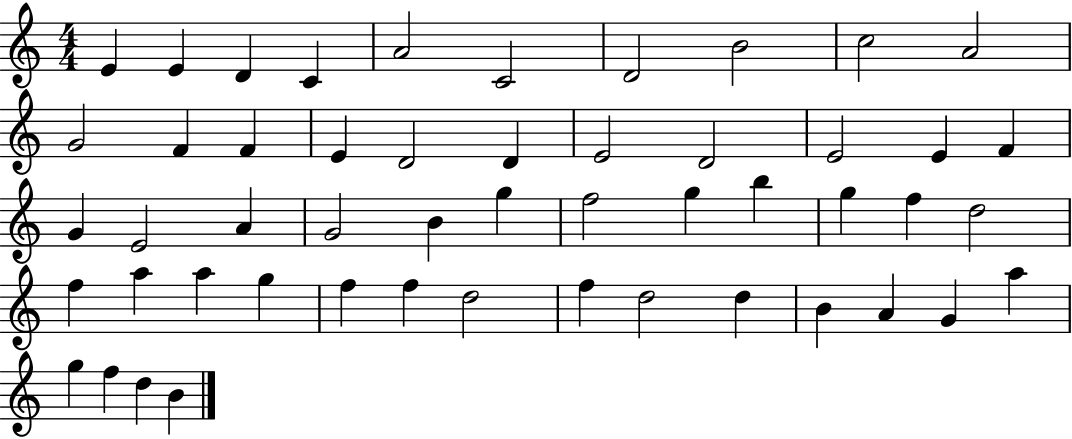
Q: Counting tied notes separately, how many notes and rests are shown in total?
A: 51